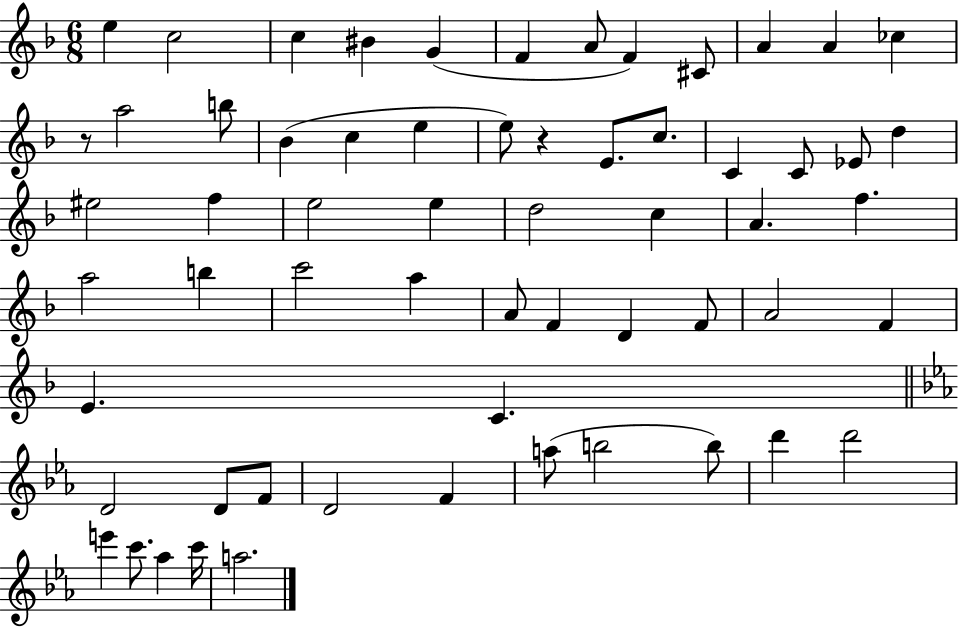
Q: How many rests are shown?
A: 2